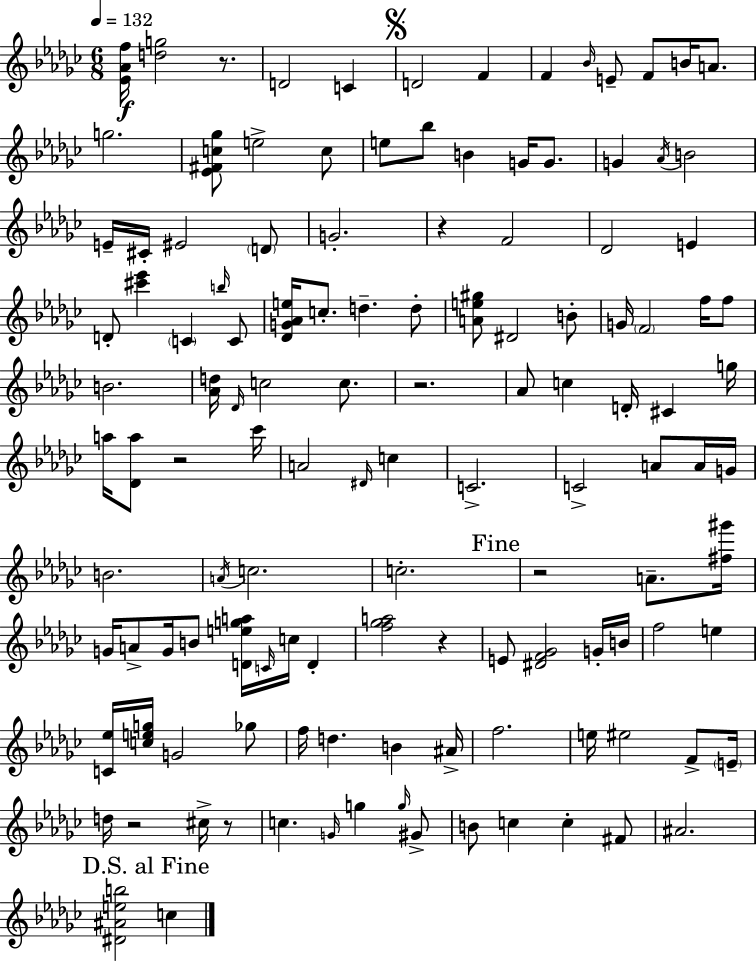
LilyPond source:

{
  \clef treble
  \numericTimeSignature
  \time 6/8
  \key ees \minor
  \tempo 4 = 132
  <ees' aes' f''>16\f <d'' g''>2 r8. | d'2 c'4 | \mark \markup { \musicglyph "scripts.segno" } d'2 f'4 | f'4 \grace { bes'16 } e'8-- f'8 b'16 a'8. | \break g''2. | <ees' fis' c'' ges''>8 e''2-> c''8 | e''8 bes''8 b'4 g'16 g'8. | g'4 \acciaccatura { aes'16 } b'2 | \break e'16-- cis'16-. eis'2 \parenthesize d'8 | g'2.-. | r4 f'2 | des'2 e'4 | \break d'8-. <cis''' ees'''>4 \parenthesize c'4 \grace { b''16 } c'8 | <des' g' aes' e''>16 c''8.-. d''4.-- d''8-. | <a' e'' gis''>8 dis'2 b'8-. | g'16 \parenthesize f'2 f''16 f''8 | \break b'2. | <aes' d''>16 \grace { des'16 } c''2 c''8. | r2. | aes'8 c''4 d'16-. cis'4 g''16 | \break a''16 <des' a''>8 r2 ces'''16 | a'2 \grace { dis'16 } c''4 | c'2.-> | c'2-> a'8 a'16 g'16 | \break b'2. | \acciaccatura { a'16 } c''2. | c''2.-. | \once \override Score.RehearsalMark.break-visibility = #begin-of-line-invisible \once \override Score.RehearsalMark.self-alignment-X = #RIGHT \mark "Fine" r2 a'8.-- <fis'' gis'''>16 | \break g'16 a'8-> g'16 b'8 <d' e'' g'' a''>16 \grace { c'16 } c''16 d'4-. | <f'' ges'' a''>2 r4 | e'8 <dis' f' ges'>2 g'16-. b'16 | f''2 e''4 | \break <c' ees''>16 <c'' e'' g''>16 g'2 ges''8 | f''16 d''4. b'4 ais'16-> | f''2. | e''16 eis''2 f'8-> \parenthesize e'16-- | \break d''16 r2 cis''16-> r8 | c''4. \grace { g'16 } g''4 \grace { g''16 } gis'8-> | b'8 c''4 c''4-. fis'8 | ais'2. | \break <dis' ais' e'' b''>2 c''4 | \once \override Score.RehearsalMark.break-visibility = #begin-of-line-invisible \once \override Score.RehearsalMark.self-alignment-X = #RIGHT \mark "D.S. al Fine" \bar "|."
}